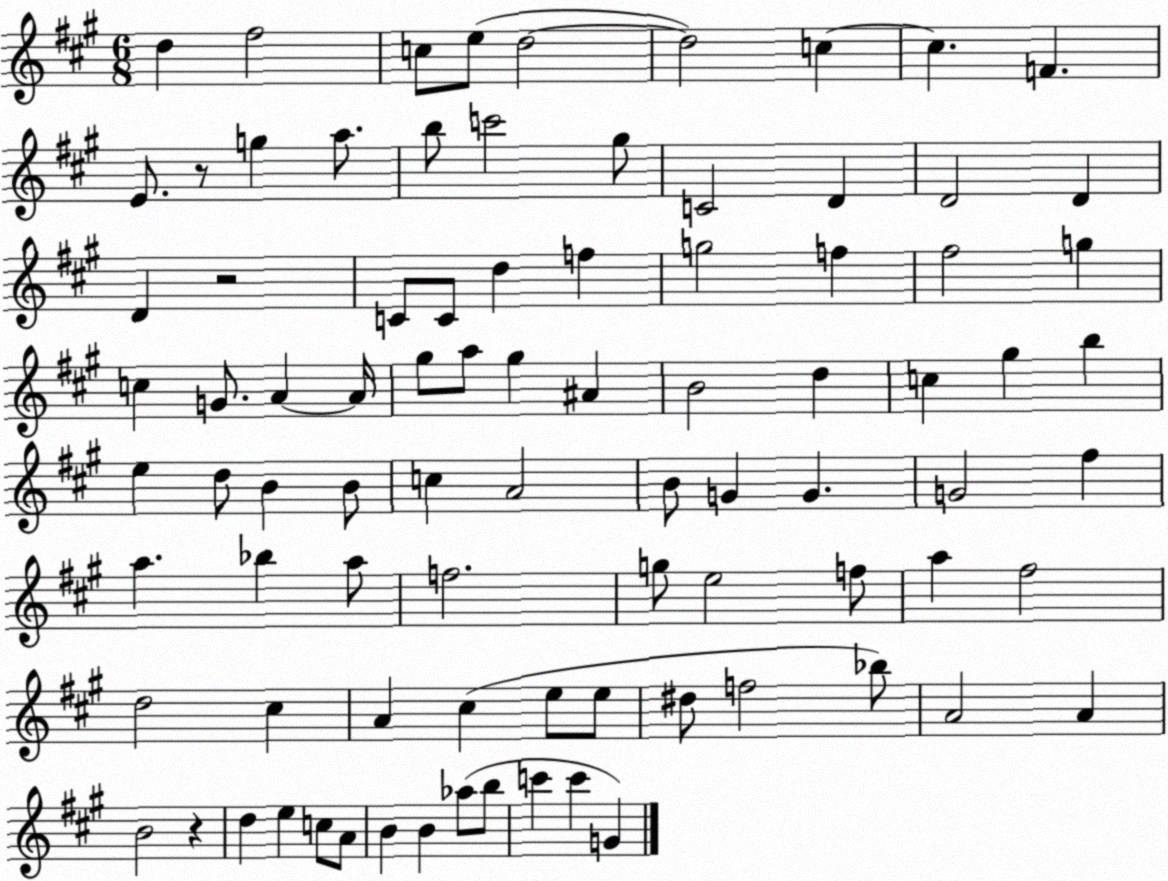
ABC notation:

X:1
T:
M:6/8
L:1/8
K:A
d2 f4 | =c (e d4- | d4) =c2- | =c3 =F3 |
E3/2 z =g2 a3/2 | b =c'4 g | =C4 D2 | D4 D2 |
D2 z4 | =C =C d2 =f2 | =g4 =f2 | f4 =g2 |
=c2 =G3/2 A2- A/2 | g a g2 ^A2 | B4 d2 | =c2 g2 b2 |
e2 d B2 B | =c2 A4 | B =G2 =G3 | =G4 f2 |
a3 _b2 a | =f6 | =g e4 =f | a2 f4 |
d4 c2 | A2 (c2 e e | ^d =f4 _b) | A4 A2 |
B4 z2 | d2 e2 =c A | B2 B2 (_a b | =c'2 =c'2 =G2) |]